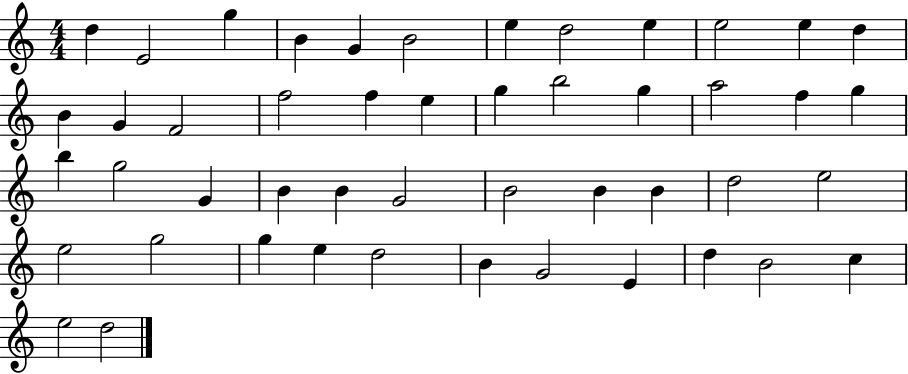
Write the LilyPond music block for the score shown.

{
  \clef treble
  \numericTimeSignature
  \time 4/4
  \key c \major
  d''4 e'2 g''4 | b'4 g'4 b'2 | e''4 d''2 e''4 | e''2 e''4 d''4 | \break b'4 g'4 f'2 | f''2 f''4 e''4 | g''4 b''2 g''4 | a''2 f''4 g''4 | \break b''4 g''2 g'4 | b'4 b'4 g'2 | b'2 b'4 b'4 | d''2 e''2 | \break e''2 g''2 | g''4 e''4 d''2 | b'4 g'2 e'4 | d''4 b'2 c''4 | \break e''2 d''2 | \bar "|."
}